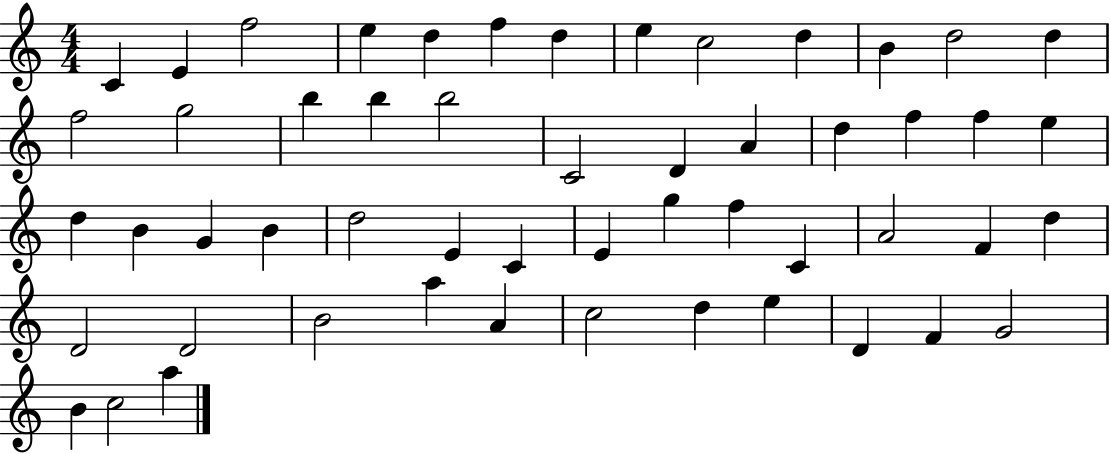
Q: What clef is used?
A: treble